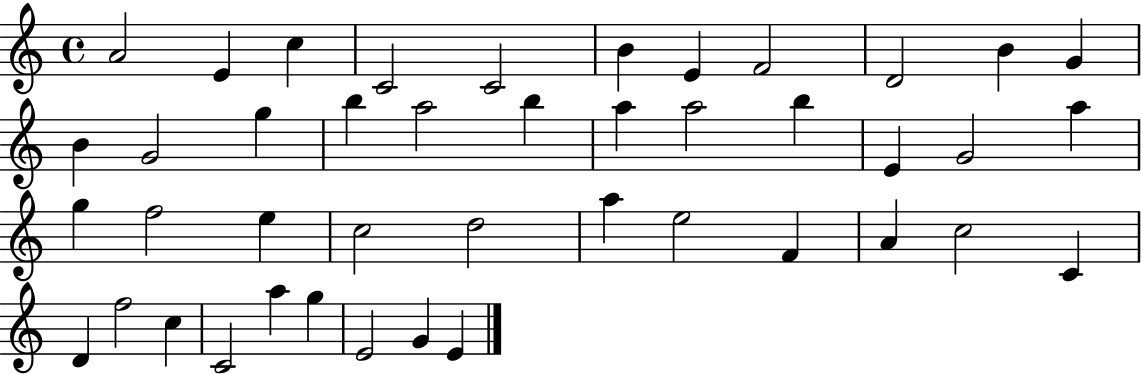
A4/h E4/q C5/q C4/h C4/h B4/q E4/q F4/h D4/h B4/q G4/q B4/q G4/h G5/q B5/q A5/h B5/q A5/q A5/h B5/q E4/q G4/h A5/q G5/q F5/h E5/q C5/h D5/h A5/q E5/h F4/q A4/q C5/h C4/q D4/q F5/h C5/q C4/h A5/q G5/q E4/h G4/q E4/q